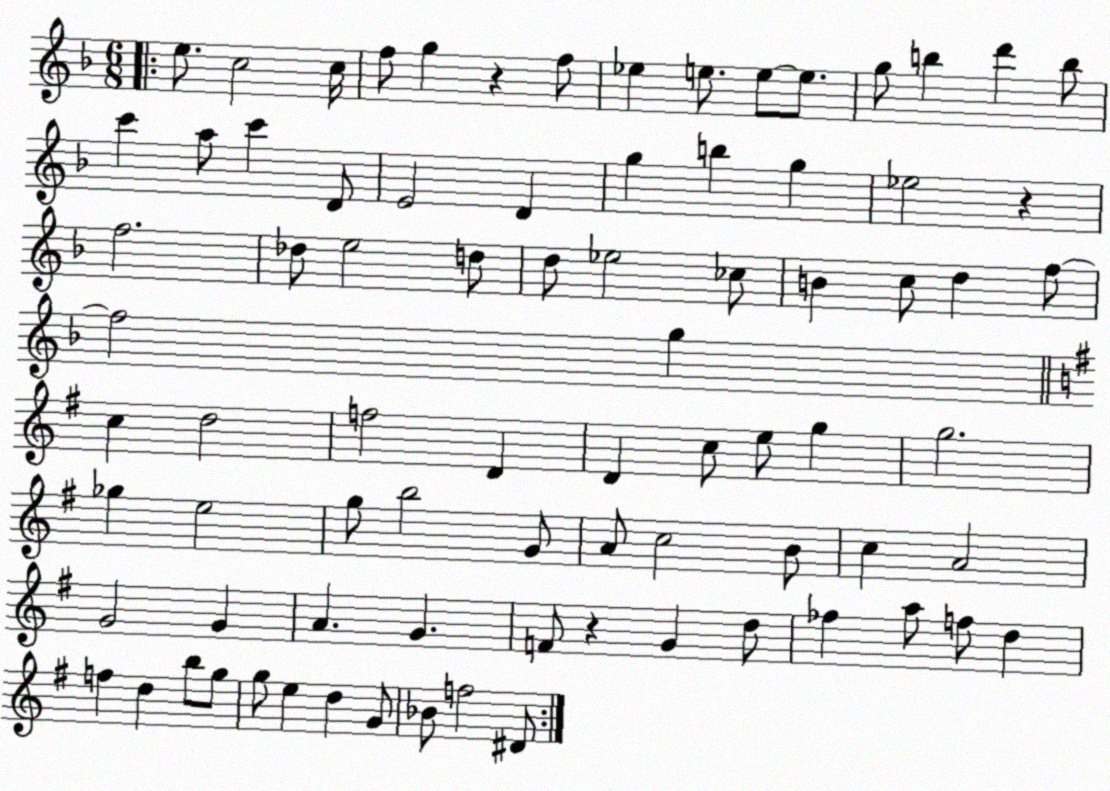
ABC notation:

X:1
T:
M:6/8
L:1/8
K:F
|: e3/2 c4 c/2 | f g2 z2 f | _e2 =e3/2 =e- =e3/2 | g =b2 d'2 =b |
c'2 a c'2 D | E4 D2 | g2 =b2 g2 | _e4 z2 |
f6 | _d e4 =d | d _e4 _c | =B2 c d2 f- |
f4 g2 ||
K:G
c2 d4 | =f4 D2 | D2 c e g2 | g6 |
_g2 e4 | g b4 G | A c4 B | c2 A4 |
G4 G2 | A3 G3 | =F z2 G2 d | _f2 a =f d2 |
=f2 d2 b g | g e2 d2 G | _B =f4 ^D :|